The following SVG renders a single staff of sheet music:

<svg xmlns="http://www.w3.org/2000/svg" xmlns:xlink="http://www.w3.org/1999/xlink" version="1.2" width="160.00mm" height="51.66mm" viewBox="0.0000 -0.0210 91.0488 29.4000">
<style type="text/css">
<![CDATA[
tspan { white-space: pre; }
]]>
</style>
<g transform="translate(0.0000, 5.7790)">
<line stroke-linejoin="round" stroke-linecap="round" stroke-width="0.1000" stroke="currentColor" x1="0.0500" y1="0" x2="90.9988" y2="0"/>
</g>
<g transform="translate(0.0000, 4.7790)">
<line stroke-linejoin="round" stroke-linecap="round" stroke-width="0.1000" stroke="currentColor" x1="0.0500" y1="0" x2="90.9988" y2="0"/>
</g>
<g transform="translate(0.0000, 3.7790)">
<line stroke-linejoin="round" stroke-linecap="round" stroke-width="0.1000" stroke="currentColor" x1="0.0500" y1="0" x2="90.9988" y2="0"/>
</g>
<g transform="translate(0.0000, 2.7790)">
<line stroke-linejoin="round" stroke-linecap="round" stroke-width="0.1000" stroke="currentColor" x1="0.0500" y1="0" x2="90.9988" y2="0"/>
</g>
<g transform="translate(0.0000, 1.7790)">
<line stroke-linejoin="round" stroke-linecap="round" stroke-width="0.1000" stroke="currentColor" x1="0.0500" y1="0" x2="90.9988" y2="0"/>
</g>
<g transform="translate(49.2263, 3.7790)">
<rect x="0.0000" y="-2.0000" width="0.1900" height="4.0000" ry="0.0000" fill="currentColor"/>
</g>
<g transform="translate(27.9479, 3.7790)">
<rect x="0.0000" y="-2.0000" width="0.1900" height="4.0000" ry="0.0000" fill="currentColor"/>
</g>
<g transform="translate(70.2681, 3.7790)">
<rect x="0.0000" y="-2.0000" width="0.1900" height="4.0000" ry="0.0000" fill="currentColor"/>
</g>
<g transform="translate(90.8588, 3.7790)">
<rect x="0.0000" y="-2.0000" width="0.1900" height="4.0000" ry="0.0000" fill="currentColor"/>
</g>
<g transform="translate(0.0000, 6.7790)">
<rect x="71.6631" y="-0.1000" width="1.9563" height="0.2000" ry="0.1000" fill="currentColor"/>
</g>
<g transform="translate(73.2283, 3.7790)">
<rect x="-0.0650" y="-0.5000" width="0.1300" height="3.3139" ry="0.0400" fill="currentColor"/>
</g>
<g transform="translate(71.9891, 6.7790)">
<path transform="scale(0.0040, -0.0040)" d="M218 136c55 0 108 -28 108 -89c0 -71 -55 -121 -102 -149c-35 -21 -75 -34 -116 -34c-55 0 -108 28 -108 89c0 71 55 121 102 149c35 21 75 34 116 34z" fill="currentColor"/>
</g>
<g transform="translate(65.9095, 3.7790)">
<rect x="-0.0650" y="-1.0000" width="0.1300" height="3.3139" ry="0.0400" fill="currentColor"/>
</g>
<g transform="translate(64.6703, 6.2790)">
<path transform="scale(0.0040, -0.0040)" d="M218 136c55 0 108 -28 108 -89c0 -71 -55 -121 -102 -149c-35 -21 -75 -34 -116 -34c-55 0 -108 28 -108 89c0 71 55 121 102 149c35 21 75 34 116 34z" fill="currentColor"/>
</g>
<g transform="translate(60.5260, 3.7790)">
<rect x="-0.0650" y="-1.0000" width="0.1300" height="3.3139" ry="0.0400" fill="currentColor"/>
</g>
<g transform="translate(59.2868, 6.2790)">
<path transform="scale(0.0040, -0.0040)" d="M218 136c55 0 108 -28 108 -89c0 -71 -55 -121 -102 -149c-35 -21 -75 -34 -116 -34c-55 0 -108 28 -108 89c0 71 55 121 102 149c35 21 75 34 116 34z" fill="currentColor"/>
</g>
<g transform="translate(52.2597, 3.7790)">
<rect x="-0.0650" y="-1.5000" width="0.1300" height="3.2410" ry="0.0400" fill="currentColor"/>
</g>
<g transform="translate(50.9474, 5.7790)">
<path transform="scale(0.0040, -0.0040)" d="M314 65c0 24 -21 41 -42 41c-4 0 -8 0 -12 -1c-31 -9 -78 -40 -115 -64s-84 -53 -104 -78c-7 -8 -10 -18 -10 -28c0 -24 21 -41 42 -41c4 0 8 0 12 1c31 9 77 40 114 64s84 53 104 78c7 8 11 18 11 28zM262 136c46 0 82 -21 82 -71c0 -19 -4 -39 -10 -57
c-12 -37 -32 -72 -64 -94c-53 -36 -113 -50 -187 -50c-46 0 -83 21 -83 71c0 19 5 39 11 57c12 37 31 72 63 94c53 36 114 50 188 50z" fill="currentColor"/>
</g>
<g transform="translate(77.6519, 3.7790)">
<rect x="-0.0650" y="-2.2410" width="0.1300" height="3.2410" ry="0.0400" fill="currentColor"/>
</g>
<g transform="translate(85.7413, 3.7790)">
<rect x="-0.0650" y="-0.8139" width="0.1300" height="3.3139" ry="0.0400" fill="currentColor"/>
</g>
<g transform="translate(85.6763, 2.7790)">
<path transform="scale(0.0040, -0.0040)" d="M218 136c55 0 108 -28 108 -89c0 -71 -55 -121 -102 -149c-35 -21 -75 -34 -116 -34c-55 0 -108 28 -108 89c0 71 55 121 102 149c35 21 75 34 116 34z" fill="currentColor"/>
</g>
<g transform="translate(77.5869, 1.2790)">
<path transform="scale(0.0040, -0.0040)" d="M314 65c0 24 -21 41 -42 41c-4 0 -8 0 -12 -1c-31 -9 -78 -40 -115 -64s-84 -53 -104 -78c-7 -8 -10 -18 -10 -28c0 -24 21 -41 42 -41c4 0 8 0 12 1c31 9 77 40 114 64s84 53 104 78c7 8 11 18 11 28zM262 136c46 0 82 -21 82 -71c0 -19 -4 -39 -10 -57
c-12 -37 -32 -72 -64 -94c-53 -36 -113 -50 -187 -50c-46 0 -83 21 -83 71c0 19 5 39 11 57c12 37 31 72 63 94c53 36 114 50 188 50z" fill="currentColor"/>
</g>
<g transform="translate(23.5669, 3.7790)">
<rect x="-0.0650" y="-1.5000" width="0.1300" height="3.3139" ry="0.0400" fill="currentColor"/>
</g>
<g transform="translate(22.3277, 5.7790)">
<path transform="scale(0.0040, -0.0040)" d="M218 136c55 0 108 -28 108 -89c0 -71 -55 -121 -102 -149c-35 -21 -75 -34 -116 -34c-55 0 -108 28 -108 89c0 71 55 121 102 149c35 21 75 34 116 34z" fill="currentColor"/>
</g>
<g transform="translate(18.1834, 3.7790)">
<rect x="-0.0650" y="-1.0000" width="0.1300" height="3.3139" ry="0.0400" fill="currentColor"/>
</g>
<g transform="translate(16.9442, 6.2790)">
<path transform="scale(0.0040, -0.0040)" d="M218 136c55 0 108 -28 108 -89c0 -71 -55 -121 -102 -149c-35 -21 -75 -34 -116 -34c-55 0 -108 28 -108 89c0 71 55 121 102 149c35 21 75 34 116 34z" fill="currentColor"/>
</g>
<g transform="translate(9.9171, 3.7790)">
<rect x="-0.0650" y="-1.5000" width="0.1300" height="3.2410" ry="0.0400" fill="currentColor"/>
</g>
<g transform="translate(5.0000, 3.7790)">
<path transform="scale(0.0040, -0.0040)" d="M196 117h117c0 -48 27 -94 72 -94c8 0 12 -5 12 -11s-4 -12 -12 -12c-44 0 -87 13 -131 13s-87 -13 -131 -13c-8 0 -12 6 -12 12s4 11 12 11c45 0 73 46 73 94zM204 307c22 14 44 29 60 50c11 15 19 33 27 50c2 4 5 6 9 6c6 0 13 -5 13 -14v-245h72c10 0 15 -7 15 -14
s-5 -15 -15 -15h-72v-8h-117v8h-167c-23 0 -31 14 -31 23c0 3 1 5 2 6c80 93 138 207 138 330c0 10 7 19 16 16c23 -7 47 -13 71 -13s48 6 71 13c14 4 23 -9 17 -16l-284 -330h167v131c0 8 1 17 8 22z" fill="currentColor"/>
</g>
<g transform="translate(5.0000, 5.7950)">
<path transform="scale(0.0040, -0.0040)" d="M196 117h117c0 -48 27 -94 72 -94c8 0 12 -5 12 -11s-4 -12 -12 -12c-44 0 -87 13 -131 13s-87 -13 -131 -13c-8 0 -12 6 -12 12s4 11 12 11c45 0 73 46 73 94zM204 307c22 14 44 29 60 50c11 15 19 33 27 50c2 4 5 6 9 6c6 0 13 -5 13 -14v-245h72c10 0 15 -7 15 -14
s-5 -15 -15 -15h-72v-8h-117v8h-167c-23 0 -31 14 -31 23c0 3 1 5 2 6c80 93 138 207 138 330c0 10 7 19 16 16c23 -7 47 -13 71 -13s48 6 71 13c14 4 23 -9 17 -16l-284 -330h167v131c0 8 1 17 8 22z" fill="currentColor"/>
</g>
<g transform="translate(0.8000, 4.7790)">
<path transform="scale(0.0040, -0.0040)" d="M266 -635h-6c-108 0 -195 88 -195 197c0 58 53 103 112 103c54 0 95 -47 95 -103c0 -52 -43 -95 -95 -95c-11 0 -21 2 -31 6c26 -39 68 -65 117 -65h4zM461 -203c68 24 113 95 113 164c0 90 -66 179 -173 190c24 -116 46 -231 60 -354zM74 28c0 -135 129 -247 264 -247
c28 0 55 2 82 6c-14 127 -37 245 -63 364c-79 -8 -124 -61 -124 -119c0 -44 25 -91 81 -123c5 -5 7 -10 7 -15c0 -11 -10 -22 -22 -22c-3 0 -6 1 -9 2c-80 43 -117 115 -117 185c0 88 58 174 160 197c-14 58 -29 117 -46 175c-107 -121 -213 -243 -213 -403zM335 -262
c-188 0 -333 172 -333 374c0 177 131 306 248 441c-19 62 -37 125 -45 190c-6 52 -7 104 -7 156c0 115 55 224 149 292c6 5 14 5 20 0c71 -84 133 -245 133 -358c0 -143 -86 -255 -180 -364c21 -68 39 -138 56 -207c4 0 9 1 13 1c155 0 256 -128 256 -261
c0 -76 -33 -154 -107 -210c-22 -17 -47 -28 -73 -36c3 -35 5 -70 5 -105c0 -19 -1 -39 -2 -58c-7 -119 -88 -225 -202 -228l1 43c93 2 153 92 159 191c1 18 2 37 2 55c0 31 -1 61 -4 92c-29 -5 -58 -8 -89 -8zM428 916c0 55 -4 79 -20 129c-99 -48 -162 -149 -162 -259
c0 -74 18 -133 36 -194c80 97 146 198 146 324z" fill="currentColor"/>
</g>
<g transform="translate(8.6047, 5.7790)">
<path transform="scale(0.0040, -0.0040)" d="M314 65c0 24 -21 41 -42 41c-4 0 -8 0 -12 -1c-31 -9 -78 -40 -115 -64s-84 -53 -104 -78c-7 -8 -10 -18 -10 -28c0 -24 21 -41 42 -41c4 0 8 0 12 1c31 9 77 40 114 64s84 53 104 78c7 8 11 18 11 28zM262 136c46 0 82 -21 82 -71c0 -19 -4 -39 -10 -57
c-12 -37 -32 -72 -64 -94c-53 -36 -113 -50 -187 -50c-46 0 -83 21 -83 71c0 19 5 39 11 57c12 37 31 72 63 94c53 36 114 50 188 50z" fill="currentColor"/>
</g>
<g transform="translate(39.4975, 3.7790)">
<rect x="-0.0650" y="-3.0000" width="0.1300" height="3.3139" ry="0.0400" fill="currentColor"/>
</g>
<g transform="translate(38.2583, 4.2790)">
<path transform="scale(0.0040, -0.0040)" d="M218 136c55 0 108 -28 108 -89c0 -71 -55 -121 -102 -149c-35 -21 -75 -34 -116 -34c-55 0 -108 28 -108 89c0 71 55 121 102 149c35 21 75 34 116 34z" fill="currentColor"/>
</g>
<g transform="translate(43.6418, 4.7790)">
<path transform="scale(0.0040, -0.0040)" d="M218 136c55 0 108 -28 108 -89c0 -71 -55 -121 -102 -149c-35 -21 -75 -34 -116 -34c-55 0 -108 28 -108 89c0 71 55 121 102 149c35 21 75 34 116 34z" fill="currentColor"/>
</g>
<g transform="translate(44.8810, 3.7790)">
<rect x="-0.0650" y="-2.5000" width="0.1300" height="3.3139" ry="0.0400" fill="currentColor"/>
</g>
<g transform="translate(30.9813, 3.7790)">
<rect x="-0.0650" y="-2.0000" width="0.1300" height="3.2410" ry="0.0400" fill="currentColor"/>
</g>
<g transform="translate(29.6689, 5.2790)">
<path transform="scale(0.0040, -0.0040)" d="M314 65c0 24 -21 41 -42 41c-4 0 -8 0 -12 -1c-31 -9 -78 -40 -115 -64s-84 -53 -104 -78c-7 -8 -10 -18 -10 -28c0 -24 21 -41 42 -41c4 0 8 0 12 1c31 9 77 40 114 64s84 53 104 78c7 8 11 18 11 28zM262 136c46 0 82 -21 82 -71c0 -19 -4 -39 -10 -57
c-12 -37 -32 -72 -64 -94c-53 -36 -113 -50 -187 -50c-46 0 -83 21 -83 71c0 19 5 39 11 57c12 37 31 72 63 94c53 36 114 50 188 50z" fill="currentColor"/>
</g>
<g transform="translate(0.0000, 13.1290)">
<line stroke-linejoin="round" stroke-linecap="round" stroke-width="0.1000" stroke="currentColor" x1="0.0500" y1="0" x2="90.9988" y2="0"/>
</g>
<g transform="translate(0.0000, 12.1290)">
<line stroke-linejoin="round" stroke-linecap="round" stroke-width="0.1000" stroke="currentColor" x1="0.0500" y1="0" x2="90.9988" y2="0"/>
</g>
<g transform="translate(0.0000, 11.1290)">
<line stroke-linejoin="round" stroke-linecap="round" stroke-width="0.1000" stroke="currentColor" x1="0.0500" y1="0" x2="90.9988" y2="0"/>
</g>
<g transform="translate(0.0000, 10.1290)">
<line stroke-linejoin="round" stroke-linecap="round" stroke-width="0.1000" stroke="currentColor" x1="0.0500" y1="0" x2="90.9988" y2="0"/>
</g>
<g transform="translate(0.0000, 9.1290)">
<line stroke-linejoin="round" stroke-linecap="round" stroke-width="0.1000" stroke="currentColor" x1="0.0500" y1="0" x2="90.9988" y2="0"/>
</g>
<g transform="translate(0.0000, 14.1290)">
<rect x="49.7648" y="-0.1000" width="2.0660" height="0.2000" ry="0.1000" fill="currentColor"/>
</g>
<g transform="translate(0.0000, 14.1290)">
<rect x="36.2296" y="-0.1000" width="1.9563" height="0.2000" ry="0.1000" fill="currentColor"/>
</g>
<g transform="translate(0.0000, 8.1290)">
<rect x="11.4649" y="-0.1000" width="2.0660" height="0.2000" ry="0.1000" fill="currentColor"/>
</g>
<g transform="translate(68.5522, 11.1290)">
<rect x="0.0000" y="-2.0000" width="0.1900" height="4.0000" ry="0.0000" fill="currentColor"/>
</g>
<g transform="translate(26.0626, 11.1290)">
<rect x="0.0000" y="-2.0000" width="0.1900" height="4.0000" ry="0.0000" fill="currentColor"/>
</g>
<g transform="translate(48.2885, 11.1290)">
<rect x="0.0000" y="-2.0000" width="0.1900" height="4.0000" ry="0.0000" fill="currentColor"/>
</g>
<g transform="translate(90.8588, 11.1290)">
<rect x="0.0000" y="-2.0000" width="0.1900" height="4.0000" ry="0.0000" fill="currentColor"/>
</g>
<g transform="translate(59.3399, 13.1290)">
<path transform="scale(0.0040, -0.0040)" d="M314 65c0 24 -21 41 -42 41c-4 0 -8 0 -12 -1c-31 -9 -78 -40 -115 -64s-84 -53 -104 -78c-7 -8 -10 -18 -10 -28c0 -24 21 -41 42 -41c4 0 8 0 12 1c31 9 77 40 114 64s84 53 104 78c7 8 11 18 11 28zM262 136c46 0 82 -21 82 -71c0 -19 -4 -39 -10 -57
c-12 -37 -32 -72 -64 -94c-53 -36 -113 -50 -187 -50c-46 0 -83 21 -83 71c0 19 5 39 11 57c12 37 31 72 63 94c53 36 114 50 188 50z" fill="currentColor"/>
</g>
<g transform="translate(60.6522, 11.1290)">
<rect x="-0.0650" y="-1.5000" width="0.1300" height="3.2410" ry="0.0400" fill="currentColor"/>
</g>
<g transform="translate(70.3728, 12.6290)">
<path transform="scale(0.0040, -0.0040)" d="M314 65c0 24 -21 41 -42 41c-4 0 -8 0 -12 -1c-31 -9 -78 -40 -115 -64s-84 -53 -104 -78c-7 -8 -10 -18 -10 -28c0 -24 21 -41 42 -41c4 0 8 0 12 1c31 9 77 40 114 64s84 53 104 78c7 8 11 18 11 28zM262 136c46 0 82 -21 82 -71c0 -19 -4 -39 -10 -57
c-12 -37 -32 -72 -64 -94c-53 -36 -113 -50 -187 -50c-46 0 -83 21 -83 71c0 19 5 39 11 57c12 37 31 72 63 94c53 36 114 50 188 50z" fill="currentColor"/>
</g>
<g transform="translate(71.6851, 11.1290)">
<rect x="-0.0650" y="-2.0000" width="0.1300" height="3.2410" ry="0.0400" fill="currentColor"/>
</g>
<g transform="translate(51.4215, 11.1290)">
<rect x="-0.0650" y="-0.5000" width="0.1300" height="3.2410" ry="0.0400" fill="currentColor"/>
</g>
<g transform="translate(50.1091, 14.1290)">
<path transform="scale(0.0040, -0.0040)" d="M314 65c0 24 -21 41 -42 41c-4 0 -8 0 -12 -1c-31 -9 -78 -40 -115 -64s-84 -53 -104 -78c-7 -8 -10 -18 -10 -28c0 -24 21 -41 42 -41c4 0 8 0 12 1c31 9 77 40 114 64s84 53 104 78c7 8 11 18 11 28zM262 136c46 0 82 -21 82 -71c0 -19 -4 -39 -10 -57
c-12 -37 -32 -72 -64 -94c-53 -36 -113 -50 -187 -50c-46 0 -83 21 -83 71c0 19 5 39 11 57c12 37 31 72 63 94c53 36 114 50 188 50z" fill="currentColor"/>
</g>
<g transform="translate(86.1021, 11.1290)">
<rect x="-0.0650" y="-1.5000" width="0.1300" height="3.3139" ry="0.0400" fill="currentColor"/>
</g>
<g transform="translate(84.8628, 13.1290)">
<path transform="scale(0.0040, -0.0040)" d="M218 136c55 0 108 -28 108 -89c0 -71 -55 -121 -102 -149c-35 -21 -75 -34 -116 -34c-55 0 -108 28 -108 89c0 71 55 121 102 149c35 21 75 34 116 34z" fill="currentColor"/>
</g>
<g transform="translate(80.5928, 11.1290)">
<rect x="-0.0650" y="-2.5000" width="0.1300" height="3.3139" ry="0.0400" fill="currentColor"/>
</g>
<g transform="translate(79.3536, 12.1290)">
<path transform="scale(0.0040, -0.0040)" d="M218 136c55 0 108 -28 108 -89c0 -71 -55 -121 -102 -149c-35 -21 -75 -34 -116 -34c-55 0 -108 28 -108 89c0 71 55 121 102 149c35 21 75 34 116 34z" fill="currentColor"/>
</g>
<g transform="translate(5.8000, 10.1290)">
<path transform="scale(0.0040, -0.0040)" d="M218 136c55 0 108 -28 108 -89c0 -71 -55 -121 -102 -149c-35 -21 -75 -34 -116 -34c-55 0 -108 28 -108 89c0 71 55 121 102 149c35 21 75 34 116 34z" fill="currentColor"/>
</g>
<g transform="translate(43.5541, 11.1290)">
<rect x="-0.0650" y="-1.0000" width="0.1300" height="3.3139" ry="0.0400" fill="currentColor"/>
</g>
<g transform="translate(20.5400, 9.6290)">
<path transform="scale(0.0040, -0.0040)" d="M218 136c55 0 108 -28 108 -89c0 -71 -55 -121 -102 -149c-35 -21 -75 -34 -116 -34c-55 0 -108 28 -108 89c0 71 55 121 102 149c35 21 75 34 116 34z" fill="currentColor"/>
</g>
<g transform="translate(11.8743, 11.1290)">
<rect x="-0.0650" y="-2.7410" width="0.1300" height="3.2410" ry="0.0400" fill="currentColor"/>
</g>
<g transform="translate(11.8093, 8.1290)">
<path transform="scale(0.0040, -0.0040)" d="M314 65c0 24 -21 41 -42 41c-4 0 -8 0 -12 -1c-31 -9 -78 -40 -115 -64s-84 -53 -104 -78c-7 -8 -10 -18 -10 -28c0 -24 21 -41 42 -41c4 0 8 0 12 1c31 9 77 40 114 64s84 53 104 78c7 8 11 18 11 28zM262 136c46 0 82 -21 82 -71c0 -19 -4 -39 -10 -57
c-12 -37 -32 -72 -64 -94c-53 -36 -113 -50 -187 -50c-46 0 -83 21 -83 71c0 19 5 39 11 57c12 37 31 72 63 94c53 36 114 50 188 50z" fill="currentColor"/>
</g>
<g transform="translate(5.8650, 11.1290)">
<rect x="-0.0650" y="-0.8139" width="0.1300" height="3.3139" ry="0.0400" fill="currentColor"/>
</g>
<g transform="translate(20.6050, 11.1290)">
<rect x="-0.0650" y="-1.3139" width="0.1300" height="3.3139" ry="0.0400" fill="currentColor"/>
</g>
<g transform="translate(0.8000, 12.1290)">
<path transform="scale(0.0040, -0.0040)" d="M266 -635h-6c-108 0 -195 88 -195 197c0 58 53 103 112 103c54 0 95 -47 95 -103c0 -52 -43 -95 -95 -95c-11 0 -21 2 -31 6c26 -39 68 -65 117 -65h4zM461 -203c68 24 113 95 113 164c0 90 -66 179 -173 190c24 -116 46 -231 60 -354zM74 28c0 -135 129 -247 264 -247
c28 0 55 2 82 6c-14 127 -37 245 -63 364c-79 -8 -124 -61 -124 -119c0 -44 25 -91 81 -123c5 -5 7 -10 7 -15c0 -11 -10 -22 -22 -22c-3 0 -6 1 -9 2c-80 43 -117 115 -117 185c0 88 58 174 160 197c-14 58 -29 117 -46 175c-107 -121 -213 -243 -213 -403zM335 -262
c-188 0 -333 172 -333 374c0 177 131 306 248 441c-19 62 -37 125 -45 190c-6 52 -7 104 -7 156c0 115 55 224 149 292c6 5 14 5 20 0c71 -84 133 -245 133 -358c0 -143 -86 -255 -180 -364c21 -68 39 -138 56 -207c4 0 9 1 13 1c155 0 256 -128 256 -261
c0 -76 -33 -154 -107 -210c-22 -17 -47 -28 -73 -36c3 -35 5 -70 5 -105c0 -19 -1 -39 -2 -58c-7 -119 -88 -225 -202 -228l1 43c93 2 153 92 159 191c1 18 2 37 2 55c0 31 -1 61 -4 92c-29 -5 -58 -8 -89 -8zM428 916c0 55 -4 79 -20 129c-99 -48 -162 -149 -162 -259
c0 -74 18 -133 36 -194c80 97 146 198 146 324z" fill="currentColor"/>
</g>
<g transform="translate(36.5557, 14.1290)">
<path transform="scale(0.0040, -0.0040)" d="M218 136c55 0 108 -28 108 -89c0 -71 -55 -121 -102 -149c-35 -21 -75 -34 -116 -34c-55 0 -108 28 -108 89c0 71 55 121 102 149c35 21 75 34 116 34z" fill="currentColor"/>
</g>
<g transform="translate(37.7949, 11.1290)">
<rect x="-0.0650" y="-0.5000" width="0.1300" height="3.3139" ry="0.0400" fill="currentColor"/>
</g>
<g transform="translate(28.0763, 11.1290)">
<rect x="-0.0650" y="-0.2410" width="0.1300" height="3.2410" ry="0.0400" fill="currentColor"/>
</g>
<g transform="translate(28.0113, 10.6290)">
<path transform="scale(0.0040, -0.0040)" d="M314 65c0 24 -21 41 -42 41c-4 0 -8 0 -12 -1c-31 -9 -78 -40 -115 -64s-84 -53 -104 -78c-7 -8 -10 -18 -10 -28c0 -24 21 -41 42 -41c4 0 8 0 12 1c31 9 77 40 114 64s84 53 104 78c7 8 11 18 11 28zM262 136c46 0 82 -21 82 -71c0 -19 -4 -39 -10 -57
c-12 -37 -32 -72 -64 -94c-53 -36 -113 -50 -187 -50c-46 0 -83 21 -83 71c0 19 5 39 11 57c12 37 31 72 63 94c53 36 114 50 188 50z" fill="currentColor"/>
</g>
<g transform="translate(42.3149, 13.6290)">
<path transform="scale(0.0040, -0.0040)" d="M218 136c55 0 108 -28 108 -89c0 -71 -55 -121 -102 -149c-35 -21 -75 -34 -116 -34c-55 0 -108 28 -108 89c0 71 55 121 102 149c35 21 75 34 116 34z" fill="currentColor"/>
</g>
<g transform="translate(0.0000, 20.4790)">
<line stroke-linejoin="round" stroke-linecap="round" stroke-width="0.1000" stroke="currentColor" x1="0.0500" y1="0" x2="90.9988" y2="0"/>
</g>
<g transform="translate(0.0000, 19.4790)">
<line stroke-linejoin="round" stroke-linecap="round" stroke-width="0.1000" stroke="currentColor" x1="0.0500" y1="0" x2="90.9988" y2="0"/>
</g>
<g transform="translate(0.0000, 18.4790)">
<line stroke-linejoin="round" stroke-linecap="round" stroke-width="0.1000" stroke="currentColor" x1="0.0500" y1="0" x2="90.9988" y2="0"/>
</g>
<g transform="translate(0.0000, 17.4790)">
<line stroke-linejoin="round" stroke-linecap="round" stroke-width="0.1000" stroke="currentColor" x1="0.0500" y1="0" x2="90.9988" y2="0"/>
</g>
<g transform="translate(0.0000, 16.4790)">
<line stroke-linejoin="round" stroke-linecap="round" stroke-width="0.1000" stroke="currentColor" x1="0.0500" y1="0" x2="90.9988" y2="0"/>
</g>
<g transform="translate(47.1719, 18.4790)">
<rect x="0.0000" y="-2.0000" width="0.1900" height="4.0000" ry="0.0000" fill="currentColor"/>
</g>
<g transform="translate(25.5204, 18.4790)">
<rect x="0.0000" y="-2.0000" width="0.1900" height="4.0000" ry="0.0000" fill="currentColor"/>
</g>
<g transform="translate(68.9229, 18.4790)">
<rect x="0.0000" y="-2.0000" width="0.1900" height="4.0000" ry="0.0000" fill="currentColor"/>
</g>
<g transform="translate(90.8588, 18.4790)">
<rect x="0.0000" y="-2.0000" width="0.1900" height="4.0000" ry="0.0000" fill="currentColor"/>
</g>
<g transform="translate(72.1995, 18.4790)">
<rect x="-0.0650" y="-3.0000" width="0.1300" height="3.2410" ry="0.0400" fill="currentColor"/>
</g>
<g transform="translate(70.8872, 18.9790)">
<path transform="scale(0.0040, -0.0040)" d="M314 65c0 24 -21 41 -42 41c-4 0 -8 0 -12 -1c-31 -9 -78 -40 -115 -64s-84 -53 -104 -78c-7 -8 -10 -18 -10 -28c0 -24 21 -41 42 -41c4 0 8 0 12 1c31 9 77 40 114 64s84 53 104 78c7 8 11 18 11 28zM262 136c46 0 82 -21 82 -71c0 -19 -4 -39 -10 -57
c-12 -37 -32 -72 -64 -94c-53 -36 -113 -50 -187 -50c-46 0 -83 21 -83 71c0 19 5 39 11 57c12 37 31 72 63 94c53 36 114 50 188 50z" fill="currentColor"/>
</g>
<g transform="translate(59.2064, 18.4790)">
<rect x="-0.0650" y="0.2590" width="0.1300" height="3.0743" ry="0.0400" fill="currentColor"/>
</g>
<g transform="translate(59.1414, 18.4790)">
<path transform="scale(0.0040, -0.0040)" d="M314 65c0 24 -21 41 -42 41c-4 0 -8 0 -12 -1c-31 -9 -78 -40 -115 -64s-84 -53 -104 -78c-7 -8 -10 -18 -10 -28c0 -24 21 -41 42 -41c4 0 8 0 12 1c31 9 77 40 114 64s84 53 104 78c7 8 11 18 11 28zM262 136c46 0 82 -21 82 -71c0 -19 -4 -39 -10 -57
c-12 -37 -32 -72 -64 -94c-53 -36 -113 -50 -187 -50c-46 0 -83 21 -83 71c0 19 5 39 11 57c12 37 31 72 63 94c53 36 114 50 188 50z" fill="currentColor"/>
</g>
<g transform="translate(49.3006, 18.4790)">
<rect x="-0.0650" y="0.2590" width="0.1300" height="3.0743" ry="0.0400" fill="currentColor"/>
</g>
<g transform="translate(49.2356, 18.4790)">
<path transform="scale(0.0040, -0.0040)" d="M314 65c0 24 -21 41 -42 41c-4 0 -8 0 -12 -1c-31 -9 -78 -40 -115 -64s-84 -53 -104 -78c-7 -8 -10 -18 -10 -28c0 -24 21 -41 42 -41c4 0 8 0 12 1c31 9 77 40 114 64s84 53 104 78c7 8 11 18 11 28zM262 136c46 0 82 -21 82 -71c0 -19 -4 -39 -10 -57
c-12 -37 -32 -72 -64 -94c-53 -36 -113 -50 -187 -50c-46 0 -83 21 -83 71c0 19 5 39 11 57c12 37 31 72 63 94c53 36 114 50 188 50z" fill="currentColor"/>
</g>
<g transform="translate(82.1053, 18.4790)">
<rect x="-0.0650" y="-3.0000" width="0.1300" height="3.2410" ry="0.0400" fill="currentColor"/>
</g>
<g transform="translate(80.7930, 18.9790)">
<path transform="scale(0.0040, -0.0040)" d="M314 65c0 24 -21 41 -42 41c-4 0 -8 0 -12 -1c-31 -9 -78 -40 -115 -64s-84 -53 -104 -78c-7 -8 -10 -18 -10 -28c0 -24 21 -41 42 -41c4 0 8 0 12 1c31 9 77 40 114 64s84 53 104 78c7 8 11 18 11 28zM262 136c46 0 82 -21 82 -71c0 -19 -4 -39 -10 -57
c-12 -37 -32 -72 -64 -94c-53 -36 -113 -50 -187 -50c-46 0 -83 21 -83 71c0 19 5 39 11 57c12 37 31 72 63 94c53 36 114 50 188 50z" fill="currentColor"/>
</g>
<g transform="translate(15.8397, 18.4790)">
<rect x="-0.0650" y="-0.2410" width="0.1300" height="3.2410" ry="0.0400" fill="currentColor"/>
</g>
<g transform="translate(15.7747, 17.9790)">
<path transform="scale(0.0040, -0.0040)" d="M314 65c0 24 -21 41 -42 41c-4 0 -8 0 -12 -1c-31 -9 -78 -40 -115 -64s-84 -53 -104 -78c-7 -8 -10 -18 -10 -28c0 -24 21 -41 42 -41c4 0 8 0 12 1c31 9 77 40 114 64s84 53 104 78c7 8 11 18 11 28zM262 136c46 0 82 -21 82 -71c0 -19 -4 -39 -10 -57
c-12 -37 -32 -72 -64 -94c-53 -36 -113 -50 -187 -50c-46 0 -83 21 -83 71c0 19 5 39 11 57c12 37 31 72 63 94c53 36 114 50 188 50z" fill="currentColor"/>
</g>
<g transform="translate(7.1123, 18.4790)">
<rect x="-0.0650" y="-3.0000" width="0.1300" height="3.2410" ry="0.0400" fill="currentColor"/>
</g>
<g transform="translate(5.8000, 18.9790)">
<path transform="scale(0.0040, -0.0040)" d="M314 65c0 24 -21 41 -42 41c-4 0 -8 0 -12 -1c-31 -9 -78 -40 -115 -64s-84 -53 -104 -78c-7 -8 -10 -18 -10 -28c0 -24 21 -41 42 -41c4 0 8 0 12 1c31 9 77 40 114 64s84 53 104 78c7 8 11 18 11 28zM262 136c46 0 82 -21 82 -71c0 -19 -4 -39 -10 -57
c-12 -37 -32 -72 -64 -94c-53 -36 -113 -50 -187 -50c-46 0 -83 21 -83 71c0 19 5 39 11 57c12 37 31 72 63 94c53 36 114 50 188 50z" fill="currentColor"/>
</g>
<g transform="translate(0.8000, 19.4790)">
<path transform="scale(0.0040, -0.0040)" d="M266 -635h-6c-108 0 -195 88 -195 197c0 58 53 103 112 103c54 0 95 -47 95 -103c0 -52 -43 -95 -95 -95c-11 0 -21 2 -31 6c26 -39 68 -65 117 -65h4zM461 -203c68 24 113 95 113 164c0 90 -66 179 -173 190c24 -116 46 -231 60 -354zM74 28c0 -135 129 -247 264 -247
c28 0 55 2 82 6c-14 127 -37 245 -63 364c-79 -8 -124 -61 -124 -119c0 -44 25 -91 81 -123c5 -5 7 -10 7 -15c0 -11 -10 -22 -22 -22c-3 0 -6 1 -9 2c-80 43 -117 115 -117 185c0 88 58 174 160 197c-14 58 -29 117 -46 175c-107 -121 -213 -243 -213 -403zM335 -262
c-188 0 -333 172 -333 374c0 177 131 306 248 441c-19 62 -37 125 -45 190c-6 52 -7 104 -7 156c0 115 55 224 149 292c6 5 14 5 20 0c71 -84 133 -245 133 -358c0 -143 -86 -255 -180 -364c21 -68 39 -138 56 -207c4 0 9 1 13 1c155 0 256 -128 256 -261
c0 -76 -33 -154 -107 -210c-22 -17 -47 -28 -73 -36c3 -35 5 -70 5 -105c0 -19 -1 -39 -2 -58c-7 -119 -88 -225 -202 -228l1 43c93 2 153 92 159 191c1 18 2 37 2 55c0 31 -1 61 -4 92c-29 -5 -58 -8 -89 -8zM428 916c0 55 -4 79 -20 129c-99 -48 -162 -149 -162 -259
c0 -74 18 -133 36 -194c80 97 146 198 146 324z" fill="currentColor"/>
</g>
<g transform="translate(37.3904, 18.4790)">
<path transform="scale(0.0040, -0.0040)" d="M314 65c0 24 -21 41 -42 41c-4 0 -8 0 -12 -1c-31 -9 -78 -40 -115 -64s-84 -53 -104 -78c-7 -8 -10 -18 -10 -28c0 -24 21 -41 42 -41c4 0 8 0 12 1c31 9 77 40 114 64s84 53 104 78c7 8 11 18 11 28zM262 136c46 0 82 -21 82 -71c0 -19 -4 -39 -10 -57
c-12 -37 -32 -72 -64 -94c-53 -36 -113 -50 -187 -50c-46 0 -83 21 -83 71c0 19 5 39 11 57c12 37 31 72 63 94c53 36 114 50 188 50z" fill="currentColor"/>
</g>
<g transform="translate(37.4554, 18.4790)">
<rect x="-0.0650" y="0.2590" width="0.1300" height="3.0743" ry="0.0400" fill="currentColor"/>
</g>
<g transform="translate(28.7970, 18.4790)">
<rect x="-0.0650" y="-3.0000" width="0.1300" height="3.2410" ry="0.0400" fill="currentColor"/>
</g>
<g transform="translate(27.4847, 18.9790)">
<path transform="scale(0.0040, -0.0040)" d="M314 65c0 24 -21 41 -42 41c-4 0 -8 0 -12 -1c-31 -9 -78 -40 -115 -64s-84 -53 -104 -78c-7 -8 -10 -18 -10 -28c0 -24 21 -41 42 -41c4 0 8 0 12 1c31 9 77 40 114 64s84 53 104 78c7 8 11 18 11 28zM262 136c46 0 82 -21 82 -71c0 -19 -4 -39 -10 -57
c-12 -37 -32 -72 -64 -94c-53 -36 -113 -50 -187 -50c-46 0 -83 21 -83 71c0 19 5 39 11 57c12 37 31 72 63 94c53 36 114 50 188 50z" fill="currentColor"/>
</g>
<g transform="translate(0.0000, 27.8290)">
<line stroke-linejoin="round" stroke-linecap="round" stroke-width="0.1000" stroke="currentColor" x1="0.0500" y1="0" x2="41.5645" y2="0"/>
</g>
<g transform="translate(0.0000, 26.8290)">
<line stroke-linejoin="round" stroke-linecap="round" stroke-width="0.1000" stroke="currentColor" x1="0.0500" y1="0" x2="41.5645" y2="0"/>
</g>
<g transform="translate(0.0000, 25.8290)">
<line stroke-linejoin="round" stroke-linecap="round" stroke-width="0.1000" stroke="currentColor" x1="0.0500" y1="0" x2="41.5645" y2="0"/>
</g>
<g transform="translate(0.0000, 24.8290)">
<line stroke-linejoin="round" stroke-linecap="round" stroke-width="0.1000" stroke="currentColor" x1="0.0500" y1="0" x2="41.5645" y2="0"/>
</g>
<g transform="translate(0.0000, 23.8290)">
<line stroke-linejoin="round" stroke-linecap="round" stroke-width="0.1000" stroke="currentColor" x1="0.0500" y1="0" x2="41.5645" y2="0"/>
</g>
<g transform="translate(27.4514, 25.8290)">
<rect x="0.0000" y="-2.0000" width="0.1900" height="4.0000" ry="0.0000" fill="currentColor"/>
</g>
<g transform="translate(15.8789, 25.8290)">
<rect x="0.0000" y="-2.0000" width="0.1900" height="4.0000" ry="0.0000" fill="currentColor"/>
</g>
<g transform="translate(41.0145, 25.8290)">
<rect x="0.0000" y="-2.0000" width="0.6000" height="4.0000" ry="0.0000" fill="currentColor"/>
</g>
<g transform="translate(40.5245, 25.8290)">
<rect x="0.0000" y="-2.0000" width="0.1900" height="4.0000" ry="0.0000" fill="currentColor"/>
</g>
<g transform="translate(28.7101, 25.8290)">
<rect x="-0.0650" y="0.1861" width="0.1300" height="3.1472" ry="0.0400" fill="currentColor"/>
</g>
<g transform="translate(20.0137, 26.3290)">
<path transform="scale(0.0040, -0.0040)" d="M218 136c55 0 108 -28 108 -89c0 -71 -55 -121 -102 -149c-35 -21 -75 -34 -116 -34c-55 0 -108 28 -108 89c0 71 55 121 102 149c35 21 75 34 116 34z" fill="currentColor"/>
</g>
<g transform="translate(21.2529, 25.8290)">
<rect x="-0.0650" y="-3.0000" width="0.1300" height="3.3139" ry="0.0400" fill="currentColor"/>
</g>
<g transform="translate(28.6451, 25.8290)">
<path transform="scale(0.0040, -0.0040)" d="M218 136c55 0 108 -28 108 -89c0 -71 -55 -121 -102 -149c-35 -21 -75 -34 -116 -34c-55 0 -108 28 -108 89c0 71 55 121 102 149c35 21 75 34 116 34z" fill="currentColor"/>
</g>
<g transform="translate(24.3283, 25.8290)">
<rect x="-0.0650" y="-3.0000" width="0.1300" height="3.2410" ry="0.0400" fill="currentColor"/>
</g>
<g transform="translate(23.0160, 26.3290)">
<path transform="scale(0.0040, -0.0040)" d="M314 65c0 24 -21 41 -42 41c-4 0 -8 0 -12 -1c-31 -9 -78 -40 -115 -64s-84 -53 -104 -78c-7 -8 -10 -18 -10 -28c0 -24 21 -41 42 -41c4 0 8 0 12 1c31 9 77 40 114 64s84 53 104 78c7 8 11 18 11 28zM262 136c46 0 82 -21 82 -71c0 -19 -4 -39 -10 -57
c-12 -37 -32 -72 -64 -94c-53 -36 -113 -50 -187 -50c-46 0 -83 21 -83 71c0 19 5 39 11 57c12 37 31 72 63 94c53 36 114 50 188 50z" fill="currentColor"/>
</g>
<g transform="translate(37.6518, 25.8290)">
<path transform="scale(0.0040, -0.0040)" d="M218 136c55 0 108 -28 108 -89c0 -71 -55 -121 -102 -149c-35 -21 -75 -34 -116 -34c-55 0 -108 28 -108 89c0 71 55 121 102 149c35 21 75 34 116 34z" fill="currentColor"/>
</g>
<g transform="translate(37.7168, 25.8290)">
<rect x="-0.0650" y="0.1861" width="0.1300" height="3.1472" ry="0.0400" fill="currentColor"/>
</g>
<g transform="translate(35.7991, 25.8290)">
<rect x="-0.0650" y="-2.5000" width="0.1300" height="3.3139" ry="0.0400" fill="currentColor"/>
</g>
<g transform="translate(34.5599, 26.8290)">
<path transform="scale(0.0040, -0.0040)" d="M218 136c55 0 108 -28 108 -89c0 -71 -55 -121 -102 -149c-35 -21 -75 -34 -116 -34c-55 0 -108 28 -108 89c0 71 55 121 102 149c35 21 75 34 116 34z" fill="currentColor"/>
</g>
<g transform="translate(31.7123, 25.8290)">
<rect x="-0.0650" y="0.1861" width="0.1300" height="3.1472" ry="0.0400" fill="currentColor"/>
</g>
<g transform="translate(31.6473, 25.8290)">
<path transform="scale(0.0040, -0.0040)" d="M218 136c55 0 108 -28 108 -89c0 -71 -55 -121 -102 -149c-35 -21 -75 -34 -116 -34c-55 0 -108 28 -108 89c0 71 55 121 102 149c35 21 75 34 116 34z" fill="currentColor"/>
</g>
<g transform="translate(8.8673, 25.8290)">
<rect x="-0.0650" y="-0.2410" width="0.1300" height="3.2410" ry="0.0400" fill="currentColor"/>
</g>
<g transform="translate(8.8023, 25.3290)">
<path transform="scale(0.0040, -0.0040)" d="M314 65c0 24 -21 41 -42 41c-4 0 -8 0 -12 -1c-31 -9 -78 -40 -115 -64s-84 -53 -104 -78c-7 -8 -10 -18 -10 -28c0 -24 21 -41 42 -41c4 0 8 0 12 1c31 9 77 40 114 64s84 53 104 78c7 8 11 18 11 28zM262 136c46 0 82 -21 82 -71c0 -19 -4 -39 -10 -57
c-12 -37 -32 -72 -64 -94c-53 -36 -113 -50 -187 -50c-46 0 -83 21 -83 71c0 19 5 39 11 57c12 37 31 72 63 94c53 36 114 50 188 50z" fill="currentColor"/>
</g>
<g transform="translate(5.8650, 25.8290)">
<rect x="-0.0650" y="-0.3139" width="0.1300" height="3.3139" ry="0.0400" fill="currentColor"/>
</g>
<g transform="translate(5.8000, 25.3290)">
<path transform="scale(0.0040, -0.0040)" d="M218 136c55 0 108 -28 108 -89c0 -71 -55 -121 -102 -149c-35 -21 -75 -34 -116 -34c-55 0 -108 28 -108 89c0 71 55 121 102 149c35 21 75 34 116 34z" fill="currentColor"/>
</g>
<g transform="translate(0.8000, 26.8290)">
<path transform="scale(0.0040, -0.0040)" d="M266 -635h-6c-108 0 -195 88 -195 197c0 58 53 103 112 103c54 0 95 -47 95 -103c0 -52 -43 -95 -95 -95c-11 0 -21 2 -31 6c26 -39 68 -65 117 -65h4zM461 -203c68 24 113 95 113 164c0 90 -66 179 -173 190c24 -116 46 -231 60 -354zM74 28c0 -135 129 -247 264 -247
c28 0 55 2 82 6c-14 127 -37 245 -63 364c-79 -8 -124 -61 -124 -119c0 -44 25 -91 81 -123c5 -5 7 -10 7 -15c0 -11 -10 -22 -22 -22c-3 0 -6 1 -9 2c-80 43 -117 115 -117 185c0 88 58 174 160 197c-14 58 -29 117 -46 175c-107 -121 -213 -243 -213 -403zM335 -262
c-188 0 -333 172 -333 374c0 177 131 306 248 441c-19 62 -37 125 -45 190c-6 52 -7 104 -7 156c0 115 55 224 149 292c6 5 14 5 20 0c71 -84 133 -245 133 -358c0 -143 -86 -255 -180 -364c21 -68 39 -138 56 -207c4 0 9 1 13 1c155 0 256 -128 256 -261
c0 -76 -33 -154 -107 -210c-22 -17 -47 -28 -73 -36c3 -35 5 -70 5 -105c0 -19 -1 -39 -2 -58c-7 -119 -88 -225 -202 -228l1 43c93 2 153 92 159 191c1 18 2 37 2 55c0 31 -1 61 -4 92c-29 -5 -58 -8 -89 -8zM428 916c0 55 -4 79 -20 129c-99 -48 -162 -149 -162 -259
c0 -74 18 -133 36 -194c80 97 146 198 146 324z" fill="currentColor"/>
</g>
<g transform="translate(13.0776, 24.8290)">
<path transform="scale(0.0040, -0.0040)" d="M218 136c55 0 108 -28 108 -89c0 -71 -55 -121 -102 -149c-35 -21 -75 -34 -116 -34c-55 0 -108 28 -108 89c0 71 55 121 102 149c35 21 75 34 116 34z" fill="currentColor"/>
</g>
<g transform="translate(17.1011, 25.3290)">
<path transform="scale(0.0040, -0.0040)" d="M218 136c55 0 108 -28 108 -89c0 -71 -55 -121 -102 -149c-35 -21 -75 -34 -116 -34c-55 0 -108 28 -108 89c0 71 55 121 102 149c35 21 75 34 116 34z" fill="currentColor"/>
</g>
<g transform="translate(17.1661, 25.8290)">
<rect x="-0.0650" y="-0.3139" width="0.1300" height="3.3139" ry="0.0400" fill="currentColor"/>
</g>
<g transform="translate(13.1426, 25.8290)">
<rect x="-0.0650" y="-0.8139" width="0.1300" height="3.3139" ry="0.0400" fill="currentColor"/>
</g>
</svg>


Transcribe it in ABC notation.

X:1
T:
M:4/4
L:1/8
K:C
E4 D2 E2 | F4 A2 G2 | E4 D2 D2 | C2 g4 d2 |
d2 a4 e2 | c4 C2 D2 | C4 E4 | F4 G2 E2 |
A4 c4 | A4 B4 | B4 B4 | A4 A4 |
c2 c4 d2 | c2 A2 A4 | B2 B2 G2 B2 |]